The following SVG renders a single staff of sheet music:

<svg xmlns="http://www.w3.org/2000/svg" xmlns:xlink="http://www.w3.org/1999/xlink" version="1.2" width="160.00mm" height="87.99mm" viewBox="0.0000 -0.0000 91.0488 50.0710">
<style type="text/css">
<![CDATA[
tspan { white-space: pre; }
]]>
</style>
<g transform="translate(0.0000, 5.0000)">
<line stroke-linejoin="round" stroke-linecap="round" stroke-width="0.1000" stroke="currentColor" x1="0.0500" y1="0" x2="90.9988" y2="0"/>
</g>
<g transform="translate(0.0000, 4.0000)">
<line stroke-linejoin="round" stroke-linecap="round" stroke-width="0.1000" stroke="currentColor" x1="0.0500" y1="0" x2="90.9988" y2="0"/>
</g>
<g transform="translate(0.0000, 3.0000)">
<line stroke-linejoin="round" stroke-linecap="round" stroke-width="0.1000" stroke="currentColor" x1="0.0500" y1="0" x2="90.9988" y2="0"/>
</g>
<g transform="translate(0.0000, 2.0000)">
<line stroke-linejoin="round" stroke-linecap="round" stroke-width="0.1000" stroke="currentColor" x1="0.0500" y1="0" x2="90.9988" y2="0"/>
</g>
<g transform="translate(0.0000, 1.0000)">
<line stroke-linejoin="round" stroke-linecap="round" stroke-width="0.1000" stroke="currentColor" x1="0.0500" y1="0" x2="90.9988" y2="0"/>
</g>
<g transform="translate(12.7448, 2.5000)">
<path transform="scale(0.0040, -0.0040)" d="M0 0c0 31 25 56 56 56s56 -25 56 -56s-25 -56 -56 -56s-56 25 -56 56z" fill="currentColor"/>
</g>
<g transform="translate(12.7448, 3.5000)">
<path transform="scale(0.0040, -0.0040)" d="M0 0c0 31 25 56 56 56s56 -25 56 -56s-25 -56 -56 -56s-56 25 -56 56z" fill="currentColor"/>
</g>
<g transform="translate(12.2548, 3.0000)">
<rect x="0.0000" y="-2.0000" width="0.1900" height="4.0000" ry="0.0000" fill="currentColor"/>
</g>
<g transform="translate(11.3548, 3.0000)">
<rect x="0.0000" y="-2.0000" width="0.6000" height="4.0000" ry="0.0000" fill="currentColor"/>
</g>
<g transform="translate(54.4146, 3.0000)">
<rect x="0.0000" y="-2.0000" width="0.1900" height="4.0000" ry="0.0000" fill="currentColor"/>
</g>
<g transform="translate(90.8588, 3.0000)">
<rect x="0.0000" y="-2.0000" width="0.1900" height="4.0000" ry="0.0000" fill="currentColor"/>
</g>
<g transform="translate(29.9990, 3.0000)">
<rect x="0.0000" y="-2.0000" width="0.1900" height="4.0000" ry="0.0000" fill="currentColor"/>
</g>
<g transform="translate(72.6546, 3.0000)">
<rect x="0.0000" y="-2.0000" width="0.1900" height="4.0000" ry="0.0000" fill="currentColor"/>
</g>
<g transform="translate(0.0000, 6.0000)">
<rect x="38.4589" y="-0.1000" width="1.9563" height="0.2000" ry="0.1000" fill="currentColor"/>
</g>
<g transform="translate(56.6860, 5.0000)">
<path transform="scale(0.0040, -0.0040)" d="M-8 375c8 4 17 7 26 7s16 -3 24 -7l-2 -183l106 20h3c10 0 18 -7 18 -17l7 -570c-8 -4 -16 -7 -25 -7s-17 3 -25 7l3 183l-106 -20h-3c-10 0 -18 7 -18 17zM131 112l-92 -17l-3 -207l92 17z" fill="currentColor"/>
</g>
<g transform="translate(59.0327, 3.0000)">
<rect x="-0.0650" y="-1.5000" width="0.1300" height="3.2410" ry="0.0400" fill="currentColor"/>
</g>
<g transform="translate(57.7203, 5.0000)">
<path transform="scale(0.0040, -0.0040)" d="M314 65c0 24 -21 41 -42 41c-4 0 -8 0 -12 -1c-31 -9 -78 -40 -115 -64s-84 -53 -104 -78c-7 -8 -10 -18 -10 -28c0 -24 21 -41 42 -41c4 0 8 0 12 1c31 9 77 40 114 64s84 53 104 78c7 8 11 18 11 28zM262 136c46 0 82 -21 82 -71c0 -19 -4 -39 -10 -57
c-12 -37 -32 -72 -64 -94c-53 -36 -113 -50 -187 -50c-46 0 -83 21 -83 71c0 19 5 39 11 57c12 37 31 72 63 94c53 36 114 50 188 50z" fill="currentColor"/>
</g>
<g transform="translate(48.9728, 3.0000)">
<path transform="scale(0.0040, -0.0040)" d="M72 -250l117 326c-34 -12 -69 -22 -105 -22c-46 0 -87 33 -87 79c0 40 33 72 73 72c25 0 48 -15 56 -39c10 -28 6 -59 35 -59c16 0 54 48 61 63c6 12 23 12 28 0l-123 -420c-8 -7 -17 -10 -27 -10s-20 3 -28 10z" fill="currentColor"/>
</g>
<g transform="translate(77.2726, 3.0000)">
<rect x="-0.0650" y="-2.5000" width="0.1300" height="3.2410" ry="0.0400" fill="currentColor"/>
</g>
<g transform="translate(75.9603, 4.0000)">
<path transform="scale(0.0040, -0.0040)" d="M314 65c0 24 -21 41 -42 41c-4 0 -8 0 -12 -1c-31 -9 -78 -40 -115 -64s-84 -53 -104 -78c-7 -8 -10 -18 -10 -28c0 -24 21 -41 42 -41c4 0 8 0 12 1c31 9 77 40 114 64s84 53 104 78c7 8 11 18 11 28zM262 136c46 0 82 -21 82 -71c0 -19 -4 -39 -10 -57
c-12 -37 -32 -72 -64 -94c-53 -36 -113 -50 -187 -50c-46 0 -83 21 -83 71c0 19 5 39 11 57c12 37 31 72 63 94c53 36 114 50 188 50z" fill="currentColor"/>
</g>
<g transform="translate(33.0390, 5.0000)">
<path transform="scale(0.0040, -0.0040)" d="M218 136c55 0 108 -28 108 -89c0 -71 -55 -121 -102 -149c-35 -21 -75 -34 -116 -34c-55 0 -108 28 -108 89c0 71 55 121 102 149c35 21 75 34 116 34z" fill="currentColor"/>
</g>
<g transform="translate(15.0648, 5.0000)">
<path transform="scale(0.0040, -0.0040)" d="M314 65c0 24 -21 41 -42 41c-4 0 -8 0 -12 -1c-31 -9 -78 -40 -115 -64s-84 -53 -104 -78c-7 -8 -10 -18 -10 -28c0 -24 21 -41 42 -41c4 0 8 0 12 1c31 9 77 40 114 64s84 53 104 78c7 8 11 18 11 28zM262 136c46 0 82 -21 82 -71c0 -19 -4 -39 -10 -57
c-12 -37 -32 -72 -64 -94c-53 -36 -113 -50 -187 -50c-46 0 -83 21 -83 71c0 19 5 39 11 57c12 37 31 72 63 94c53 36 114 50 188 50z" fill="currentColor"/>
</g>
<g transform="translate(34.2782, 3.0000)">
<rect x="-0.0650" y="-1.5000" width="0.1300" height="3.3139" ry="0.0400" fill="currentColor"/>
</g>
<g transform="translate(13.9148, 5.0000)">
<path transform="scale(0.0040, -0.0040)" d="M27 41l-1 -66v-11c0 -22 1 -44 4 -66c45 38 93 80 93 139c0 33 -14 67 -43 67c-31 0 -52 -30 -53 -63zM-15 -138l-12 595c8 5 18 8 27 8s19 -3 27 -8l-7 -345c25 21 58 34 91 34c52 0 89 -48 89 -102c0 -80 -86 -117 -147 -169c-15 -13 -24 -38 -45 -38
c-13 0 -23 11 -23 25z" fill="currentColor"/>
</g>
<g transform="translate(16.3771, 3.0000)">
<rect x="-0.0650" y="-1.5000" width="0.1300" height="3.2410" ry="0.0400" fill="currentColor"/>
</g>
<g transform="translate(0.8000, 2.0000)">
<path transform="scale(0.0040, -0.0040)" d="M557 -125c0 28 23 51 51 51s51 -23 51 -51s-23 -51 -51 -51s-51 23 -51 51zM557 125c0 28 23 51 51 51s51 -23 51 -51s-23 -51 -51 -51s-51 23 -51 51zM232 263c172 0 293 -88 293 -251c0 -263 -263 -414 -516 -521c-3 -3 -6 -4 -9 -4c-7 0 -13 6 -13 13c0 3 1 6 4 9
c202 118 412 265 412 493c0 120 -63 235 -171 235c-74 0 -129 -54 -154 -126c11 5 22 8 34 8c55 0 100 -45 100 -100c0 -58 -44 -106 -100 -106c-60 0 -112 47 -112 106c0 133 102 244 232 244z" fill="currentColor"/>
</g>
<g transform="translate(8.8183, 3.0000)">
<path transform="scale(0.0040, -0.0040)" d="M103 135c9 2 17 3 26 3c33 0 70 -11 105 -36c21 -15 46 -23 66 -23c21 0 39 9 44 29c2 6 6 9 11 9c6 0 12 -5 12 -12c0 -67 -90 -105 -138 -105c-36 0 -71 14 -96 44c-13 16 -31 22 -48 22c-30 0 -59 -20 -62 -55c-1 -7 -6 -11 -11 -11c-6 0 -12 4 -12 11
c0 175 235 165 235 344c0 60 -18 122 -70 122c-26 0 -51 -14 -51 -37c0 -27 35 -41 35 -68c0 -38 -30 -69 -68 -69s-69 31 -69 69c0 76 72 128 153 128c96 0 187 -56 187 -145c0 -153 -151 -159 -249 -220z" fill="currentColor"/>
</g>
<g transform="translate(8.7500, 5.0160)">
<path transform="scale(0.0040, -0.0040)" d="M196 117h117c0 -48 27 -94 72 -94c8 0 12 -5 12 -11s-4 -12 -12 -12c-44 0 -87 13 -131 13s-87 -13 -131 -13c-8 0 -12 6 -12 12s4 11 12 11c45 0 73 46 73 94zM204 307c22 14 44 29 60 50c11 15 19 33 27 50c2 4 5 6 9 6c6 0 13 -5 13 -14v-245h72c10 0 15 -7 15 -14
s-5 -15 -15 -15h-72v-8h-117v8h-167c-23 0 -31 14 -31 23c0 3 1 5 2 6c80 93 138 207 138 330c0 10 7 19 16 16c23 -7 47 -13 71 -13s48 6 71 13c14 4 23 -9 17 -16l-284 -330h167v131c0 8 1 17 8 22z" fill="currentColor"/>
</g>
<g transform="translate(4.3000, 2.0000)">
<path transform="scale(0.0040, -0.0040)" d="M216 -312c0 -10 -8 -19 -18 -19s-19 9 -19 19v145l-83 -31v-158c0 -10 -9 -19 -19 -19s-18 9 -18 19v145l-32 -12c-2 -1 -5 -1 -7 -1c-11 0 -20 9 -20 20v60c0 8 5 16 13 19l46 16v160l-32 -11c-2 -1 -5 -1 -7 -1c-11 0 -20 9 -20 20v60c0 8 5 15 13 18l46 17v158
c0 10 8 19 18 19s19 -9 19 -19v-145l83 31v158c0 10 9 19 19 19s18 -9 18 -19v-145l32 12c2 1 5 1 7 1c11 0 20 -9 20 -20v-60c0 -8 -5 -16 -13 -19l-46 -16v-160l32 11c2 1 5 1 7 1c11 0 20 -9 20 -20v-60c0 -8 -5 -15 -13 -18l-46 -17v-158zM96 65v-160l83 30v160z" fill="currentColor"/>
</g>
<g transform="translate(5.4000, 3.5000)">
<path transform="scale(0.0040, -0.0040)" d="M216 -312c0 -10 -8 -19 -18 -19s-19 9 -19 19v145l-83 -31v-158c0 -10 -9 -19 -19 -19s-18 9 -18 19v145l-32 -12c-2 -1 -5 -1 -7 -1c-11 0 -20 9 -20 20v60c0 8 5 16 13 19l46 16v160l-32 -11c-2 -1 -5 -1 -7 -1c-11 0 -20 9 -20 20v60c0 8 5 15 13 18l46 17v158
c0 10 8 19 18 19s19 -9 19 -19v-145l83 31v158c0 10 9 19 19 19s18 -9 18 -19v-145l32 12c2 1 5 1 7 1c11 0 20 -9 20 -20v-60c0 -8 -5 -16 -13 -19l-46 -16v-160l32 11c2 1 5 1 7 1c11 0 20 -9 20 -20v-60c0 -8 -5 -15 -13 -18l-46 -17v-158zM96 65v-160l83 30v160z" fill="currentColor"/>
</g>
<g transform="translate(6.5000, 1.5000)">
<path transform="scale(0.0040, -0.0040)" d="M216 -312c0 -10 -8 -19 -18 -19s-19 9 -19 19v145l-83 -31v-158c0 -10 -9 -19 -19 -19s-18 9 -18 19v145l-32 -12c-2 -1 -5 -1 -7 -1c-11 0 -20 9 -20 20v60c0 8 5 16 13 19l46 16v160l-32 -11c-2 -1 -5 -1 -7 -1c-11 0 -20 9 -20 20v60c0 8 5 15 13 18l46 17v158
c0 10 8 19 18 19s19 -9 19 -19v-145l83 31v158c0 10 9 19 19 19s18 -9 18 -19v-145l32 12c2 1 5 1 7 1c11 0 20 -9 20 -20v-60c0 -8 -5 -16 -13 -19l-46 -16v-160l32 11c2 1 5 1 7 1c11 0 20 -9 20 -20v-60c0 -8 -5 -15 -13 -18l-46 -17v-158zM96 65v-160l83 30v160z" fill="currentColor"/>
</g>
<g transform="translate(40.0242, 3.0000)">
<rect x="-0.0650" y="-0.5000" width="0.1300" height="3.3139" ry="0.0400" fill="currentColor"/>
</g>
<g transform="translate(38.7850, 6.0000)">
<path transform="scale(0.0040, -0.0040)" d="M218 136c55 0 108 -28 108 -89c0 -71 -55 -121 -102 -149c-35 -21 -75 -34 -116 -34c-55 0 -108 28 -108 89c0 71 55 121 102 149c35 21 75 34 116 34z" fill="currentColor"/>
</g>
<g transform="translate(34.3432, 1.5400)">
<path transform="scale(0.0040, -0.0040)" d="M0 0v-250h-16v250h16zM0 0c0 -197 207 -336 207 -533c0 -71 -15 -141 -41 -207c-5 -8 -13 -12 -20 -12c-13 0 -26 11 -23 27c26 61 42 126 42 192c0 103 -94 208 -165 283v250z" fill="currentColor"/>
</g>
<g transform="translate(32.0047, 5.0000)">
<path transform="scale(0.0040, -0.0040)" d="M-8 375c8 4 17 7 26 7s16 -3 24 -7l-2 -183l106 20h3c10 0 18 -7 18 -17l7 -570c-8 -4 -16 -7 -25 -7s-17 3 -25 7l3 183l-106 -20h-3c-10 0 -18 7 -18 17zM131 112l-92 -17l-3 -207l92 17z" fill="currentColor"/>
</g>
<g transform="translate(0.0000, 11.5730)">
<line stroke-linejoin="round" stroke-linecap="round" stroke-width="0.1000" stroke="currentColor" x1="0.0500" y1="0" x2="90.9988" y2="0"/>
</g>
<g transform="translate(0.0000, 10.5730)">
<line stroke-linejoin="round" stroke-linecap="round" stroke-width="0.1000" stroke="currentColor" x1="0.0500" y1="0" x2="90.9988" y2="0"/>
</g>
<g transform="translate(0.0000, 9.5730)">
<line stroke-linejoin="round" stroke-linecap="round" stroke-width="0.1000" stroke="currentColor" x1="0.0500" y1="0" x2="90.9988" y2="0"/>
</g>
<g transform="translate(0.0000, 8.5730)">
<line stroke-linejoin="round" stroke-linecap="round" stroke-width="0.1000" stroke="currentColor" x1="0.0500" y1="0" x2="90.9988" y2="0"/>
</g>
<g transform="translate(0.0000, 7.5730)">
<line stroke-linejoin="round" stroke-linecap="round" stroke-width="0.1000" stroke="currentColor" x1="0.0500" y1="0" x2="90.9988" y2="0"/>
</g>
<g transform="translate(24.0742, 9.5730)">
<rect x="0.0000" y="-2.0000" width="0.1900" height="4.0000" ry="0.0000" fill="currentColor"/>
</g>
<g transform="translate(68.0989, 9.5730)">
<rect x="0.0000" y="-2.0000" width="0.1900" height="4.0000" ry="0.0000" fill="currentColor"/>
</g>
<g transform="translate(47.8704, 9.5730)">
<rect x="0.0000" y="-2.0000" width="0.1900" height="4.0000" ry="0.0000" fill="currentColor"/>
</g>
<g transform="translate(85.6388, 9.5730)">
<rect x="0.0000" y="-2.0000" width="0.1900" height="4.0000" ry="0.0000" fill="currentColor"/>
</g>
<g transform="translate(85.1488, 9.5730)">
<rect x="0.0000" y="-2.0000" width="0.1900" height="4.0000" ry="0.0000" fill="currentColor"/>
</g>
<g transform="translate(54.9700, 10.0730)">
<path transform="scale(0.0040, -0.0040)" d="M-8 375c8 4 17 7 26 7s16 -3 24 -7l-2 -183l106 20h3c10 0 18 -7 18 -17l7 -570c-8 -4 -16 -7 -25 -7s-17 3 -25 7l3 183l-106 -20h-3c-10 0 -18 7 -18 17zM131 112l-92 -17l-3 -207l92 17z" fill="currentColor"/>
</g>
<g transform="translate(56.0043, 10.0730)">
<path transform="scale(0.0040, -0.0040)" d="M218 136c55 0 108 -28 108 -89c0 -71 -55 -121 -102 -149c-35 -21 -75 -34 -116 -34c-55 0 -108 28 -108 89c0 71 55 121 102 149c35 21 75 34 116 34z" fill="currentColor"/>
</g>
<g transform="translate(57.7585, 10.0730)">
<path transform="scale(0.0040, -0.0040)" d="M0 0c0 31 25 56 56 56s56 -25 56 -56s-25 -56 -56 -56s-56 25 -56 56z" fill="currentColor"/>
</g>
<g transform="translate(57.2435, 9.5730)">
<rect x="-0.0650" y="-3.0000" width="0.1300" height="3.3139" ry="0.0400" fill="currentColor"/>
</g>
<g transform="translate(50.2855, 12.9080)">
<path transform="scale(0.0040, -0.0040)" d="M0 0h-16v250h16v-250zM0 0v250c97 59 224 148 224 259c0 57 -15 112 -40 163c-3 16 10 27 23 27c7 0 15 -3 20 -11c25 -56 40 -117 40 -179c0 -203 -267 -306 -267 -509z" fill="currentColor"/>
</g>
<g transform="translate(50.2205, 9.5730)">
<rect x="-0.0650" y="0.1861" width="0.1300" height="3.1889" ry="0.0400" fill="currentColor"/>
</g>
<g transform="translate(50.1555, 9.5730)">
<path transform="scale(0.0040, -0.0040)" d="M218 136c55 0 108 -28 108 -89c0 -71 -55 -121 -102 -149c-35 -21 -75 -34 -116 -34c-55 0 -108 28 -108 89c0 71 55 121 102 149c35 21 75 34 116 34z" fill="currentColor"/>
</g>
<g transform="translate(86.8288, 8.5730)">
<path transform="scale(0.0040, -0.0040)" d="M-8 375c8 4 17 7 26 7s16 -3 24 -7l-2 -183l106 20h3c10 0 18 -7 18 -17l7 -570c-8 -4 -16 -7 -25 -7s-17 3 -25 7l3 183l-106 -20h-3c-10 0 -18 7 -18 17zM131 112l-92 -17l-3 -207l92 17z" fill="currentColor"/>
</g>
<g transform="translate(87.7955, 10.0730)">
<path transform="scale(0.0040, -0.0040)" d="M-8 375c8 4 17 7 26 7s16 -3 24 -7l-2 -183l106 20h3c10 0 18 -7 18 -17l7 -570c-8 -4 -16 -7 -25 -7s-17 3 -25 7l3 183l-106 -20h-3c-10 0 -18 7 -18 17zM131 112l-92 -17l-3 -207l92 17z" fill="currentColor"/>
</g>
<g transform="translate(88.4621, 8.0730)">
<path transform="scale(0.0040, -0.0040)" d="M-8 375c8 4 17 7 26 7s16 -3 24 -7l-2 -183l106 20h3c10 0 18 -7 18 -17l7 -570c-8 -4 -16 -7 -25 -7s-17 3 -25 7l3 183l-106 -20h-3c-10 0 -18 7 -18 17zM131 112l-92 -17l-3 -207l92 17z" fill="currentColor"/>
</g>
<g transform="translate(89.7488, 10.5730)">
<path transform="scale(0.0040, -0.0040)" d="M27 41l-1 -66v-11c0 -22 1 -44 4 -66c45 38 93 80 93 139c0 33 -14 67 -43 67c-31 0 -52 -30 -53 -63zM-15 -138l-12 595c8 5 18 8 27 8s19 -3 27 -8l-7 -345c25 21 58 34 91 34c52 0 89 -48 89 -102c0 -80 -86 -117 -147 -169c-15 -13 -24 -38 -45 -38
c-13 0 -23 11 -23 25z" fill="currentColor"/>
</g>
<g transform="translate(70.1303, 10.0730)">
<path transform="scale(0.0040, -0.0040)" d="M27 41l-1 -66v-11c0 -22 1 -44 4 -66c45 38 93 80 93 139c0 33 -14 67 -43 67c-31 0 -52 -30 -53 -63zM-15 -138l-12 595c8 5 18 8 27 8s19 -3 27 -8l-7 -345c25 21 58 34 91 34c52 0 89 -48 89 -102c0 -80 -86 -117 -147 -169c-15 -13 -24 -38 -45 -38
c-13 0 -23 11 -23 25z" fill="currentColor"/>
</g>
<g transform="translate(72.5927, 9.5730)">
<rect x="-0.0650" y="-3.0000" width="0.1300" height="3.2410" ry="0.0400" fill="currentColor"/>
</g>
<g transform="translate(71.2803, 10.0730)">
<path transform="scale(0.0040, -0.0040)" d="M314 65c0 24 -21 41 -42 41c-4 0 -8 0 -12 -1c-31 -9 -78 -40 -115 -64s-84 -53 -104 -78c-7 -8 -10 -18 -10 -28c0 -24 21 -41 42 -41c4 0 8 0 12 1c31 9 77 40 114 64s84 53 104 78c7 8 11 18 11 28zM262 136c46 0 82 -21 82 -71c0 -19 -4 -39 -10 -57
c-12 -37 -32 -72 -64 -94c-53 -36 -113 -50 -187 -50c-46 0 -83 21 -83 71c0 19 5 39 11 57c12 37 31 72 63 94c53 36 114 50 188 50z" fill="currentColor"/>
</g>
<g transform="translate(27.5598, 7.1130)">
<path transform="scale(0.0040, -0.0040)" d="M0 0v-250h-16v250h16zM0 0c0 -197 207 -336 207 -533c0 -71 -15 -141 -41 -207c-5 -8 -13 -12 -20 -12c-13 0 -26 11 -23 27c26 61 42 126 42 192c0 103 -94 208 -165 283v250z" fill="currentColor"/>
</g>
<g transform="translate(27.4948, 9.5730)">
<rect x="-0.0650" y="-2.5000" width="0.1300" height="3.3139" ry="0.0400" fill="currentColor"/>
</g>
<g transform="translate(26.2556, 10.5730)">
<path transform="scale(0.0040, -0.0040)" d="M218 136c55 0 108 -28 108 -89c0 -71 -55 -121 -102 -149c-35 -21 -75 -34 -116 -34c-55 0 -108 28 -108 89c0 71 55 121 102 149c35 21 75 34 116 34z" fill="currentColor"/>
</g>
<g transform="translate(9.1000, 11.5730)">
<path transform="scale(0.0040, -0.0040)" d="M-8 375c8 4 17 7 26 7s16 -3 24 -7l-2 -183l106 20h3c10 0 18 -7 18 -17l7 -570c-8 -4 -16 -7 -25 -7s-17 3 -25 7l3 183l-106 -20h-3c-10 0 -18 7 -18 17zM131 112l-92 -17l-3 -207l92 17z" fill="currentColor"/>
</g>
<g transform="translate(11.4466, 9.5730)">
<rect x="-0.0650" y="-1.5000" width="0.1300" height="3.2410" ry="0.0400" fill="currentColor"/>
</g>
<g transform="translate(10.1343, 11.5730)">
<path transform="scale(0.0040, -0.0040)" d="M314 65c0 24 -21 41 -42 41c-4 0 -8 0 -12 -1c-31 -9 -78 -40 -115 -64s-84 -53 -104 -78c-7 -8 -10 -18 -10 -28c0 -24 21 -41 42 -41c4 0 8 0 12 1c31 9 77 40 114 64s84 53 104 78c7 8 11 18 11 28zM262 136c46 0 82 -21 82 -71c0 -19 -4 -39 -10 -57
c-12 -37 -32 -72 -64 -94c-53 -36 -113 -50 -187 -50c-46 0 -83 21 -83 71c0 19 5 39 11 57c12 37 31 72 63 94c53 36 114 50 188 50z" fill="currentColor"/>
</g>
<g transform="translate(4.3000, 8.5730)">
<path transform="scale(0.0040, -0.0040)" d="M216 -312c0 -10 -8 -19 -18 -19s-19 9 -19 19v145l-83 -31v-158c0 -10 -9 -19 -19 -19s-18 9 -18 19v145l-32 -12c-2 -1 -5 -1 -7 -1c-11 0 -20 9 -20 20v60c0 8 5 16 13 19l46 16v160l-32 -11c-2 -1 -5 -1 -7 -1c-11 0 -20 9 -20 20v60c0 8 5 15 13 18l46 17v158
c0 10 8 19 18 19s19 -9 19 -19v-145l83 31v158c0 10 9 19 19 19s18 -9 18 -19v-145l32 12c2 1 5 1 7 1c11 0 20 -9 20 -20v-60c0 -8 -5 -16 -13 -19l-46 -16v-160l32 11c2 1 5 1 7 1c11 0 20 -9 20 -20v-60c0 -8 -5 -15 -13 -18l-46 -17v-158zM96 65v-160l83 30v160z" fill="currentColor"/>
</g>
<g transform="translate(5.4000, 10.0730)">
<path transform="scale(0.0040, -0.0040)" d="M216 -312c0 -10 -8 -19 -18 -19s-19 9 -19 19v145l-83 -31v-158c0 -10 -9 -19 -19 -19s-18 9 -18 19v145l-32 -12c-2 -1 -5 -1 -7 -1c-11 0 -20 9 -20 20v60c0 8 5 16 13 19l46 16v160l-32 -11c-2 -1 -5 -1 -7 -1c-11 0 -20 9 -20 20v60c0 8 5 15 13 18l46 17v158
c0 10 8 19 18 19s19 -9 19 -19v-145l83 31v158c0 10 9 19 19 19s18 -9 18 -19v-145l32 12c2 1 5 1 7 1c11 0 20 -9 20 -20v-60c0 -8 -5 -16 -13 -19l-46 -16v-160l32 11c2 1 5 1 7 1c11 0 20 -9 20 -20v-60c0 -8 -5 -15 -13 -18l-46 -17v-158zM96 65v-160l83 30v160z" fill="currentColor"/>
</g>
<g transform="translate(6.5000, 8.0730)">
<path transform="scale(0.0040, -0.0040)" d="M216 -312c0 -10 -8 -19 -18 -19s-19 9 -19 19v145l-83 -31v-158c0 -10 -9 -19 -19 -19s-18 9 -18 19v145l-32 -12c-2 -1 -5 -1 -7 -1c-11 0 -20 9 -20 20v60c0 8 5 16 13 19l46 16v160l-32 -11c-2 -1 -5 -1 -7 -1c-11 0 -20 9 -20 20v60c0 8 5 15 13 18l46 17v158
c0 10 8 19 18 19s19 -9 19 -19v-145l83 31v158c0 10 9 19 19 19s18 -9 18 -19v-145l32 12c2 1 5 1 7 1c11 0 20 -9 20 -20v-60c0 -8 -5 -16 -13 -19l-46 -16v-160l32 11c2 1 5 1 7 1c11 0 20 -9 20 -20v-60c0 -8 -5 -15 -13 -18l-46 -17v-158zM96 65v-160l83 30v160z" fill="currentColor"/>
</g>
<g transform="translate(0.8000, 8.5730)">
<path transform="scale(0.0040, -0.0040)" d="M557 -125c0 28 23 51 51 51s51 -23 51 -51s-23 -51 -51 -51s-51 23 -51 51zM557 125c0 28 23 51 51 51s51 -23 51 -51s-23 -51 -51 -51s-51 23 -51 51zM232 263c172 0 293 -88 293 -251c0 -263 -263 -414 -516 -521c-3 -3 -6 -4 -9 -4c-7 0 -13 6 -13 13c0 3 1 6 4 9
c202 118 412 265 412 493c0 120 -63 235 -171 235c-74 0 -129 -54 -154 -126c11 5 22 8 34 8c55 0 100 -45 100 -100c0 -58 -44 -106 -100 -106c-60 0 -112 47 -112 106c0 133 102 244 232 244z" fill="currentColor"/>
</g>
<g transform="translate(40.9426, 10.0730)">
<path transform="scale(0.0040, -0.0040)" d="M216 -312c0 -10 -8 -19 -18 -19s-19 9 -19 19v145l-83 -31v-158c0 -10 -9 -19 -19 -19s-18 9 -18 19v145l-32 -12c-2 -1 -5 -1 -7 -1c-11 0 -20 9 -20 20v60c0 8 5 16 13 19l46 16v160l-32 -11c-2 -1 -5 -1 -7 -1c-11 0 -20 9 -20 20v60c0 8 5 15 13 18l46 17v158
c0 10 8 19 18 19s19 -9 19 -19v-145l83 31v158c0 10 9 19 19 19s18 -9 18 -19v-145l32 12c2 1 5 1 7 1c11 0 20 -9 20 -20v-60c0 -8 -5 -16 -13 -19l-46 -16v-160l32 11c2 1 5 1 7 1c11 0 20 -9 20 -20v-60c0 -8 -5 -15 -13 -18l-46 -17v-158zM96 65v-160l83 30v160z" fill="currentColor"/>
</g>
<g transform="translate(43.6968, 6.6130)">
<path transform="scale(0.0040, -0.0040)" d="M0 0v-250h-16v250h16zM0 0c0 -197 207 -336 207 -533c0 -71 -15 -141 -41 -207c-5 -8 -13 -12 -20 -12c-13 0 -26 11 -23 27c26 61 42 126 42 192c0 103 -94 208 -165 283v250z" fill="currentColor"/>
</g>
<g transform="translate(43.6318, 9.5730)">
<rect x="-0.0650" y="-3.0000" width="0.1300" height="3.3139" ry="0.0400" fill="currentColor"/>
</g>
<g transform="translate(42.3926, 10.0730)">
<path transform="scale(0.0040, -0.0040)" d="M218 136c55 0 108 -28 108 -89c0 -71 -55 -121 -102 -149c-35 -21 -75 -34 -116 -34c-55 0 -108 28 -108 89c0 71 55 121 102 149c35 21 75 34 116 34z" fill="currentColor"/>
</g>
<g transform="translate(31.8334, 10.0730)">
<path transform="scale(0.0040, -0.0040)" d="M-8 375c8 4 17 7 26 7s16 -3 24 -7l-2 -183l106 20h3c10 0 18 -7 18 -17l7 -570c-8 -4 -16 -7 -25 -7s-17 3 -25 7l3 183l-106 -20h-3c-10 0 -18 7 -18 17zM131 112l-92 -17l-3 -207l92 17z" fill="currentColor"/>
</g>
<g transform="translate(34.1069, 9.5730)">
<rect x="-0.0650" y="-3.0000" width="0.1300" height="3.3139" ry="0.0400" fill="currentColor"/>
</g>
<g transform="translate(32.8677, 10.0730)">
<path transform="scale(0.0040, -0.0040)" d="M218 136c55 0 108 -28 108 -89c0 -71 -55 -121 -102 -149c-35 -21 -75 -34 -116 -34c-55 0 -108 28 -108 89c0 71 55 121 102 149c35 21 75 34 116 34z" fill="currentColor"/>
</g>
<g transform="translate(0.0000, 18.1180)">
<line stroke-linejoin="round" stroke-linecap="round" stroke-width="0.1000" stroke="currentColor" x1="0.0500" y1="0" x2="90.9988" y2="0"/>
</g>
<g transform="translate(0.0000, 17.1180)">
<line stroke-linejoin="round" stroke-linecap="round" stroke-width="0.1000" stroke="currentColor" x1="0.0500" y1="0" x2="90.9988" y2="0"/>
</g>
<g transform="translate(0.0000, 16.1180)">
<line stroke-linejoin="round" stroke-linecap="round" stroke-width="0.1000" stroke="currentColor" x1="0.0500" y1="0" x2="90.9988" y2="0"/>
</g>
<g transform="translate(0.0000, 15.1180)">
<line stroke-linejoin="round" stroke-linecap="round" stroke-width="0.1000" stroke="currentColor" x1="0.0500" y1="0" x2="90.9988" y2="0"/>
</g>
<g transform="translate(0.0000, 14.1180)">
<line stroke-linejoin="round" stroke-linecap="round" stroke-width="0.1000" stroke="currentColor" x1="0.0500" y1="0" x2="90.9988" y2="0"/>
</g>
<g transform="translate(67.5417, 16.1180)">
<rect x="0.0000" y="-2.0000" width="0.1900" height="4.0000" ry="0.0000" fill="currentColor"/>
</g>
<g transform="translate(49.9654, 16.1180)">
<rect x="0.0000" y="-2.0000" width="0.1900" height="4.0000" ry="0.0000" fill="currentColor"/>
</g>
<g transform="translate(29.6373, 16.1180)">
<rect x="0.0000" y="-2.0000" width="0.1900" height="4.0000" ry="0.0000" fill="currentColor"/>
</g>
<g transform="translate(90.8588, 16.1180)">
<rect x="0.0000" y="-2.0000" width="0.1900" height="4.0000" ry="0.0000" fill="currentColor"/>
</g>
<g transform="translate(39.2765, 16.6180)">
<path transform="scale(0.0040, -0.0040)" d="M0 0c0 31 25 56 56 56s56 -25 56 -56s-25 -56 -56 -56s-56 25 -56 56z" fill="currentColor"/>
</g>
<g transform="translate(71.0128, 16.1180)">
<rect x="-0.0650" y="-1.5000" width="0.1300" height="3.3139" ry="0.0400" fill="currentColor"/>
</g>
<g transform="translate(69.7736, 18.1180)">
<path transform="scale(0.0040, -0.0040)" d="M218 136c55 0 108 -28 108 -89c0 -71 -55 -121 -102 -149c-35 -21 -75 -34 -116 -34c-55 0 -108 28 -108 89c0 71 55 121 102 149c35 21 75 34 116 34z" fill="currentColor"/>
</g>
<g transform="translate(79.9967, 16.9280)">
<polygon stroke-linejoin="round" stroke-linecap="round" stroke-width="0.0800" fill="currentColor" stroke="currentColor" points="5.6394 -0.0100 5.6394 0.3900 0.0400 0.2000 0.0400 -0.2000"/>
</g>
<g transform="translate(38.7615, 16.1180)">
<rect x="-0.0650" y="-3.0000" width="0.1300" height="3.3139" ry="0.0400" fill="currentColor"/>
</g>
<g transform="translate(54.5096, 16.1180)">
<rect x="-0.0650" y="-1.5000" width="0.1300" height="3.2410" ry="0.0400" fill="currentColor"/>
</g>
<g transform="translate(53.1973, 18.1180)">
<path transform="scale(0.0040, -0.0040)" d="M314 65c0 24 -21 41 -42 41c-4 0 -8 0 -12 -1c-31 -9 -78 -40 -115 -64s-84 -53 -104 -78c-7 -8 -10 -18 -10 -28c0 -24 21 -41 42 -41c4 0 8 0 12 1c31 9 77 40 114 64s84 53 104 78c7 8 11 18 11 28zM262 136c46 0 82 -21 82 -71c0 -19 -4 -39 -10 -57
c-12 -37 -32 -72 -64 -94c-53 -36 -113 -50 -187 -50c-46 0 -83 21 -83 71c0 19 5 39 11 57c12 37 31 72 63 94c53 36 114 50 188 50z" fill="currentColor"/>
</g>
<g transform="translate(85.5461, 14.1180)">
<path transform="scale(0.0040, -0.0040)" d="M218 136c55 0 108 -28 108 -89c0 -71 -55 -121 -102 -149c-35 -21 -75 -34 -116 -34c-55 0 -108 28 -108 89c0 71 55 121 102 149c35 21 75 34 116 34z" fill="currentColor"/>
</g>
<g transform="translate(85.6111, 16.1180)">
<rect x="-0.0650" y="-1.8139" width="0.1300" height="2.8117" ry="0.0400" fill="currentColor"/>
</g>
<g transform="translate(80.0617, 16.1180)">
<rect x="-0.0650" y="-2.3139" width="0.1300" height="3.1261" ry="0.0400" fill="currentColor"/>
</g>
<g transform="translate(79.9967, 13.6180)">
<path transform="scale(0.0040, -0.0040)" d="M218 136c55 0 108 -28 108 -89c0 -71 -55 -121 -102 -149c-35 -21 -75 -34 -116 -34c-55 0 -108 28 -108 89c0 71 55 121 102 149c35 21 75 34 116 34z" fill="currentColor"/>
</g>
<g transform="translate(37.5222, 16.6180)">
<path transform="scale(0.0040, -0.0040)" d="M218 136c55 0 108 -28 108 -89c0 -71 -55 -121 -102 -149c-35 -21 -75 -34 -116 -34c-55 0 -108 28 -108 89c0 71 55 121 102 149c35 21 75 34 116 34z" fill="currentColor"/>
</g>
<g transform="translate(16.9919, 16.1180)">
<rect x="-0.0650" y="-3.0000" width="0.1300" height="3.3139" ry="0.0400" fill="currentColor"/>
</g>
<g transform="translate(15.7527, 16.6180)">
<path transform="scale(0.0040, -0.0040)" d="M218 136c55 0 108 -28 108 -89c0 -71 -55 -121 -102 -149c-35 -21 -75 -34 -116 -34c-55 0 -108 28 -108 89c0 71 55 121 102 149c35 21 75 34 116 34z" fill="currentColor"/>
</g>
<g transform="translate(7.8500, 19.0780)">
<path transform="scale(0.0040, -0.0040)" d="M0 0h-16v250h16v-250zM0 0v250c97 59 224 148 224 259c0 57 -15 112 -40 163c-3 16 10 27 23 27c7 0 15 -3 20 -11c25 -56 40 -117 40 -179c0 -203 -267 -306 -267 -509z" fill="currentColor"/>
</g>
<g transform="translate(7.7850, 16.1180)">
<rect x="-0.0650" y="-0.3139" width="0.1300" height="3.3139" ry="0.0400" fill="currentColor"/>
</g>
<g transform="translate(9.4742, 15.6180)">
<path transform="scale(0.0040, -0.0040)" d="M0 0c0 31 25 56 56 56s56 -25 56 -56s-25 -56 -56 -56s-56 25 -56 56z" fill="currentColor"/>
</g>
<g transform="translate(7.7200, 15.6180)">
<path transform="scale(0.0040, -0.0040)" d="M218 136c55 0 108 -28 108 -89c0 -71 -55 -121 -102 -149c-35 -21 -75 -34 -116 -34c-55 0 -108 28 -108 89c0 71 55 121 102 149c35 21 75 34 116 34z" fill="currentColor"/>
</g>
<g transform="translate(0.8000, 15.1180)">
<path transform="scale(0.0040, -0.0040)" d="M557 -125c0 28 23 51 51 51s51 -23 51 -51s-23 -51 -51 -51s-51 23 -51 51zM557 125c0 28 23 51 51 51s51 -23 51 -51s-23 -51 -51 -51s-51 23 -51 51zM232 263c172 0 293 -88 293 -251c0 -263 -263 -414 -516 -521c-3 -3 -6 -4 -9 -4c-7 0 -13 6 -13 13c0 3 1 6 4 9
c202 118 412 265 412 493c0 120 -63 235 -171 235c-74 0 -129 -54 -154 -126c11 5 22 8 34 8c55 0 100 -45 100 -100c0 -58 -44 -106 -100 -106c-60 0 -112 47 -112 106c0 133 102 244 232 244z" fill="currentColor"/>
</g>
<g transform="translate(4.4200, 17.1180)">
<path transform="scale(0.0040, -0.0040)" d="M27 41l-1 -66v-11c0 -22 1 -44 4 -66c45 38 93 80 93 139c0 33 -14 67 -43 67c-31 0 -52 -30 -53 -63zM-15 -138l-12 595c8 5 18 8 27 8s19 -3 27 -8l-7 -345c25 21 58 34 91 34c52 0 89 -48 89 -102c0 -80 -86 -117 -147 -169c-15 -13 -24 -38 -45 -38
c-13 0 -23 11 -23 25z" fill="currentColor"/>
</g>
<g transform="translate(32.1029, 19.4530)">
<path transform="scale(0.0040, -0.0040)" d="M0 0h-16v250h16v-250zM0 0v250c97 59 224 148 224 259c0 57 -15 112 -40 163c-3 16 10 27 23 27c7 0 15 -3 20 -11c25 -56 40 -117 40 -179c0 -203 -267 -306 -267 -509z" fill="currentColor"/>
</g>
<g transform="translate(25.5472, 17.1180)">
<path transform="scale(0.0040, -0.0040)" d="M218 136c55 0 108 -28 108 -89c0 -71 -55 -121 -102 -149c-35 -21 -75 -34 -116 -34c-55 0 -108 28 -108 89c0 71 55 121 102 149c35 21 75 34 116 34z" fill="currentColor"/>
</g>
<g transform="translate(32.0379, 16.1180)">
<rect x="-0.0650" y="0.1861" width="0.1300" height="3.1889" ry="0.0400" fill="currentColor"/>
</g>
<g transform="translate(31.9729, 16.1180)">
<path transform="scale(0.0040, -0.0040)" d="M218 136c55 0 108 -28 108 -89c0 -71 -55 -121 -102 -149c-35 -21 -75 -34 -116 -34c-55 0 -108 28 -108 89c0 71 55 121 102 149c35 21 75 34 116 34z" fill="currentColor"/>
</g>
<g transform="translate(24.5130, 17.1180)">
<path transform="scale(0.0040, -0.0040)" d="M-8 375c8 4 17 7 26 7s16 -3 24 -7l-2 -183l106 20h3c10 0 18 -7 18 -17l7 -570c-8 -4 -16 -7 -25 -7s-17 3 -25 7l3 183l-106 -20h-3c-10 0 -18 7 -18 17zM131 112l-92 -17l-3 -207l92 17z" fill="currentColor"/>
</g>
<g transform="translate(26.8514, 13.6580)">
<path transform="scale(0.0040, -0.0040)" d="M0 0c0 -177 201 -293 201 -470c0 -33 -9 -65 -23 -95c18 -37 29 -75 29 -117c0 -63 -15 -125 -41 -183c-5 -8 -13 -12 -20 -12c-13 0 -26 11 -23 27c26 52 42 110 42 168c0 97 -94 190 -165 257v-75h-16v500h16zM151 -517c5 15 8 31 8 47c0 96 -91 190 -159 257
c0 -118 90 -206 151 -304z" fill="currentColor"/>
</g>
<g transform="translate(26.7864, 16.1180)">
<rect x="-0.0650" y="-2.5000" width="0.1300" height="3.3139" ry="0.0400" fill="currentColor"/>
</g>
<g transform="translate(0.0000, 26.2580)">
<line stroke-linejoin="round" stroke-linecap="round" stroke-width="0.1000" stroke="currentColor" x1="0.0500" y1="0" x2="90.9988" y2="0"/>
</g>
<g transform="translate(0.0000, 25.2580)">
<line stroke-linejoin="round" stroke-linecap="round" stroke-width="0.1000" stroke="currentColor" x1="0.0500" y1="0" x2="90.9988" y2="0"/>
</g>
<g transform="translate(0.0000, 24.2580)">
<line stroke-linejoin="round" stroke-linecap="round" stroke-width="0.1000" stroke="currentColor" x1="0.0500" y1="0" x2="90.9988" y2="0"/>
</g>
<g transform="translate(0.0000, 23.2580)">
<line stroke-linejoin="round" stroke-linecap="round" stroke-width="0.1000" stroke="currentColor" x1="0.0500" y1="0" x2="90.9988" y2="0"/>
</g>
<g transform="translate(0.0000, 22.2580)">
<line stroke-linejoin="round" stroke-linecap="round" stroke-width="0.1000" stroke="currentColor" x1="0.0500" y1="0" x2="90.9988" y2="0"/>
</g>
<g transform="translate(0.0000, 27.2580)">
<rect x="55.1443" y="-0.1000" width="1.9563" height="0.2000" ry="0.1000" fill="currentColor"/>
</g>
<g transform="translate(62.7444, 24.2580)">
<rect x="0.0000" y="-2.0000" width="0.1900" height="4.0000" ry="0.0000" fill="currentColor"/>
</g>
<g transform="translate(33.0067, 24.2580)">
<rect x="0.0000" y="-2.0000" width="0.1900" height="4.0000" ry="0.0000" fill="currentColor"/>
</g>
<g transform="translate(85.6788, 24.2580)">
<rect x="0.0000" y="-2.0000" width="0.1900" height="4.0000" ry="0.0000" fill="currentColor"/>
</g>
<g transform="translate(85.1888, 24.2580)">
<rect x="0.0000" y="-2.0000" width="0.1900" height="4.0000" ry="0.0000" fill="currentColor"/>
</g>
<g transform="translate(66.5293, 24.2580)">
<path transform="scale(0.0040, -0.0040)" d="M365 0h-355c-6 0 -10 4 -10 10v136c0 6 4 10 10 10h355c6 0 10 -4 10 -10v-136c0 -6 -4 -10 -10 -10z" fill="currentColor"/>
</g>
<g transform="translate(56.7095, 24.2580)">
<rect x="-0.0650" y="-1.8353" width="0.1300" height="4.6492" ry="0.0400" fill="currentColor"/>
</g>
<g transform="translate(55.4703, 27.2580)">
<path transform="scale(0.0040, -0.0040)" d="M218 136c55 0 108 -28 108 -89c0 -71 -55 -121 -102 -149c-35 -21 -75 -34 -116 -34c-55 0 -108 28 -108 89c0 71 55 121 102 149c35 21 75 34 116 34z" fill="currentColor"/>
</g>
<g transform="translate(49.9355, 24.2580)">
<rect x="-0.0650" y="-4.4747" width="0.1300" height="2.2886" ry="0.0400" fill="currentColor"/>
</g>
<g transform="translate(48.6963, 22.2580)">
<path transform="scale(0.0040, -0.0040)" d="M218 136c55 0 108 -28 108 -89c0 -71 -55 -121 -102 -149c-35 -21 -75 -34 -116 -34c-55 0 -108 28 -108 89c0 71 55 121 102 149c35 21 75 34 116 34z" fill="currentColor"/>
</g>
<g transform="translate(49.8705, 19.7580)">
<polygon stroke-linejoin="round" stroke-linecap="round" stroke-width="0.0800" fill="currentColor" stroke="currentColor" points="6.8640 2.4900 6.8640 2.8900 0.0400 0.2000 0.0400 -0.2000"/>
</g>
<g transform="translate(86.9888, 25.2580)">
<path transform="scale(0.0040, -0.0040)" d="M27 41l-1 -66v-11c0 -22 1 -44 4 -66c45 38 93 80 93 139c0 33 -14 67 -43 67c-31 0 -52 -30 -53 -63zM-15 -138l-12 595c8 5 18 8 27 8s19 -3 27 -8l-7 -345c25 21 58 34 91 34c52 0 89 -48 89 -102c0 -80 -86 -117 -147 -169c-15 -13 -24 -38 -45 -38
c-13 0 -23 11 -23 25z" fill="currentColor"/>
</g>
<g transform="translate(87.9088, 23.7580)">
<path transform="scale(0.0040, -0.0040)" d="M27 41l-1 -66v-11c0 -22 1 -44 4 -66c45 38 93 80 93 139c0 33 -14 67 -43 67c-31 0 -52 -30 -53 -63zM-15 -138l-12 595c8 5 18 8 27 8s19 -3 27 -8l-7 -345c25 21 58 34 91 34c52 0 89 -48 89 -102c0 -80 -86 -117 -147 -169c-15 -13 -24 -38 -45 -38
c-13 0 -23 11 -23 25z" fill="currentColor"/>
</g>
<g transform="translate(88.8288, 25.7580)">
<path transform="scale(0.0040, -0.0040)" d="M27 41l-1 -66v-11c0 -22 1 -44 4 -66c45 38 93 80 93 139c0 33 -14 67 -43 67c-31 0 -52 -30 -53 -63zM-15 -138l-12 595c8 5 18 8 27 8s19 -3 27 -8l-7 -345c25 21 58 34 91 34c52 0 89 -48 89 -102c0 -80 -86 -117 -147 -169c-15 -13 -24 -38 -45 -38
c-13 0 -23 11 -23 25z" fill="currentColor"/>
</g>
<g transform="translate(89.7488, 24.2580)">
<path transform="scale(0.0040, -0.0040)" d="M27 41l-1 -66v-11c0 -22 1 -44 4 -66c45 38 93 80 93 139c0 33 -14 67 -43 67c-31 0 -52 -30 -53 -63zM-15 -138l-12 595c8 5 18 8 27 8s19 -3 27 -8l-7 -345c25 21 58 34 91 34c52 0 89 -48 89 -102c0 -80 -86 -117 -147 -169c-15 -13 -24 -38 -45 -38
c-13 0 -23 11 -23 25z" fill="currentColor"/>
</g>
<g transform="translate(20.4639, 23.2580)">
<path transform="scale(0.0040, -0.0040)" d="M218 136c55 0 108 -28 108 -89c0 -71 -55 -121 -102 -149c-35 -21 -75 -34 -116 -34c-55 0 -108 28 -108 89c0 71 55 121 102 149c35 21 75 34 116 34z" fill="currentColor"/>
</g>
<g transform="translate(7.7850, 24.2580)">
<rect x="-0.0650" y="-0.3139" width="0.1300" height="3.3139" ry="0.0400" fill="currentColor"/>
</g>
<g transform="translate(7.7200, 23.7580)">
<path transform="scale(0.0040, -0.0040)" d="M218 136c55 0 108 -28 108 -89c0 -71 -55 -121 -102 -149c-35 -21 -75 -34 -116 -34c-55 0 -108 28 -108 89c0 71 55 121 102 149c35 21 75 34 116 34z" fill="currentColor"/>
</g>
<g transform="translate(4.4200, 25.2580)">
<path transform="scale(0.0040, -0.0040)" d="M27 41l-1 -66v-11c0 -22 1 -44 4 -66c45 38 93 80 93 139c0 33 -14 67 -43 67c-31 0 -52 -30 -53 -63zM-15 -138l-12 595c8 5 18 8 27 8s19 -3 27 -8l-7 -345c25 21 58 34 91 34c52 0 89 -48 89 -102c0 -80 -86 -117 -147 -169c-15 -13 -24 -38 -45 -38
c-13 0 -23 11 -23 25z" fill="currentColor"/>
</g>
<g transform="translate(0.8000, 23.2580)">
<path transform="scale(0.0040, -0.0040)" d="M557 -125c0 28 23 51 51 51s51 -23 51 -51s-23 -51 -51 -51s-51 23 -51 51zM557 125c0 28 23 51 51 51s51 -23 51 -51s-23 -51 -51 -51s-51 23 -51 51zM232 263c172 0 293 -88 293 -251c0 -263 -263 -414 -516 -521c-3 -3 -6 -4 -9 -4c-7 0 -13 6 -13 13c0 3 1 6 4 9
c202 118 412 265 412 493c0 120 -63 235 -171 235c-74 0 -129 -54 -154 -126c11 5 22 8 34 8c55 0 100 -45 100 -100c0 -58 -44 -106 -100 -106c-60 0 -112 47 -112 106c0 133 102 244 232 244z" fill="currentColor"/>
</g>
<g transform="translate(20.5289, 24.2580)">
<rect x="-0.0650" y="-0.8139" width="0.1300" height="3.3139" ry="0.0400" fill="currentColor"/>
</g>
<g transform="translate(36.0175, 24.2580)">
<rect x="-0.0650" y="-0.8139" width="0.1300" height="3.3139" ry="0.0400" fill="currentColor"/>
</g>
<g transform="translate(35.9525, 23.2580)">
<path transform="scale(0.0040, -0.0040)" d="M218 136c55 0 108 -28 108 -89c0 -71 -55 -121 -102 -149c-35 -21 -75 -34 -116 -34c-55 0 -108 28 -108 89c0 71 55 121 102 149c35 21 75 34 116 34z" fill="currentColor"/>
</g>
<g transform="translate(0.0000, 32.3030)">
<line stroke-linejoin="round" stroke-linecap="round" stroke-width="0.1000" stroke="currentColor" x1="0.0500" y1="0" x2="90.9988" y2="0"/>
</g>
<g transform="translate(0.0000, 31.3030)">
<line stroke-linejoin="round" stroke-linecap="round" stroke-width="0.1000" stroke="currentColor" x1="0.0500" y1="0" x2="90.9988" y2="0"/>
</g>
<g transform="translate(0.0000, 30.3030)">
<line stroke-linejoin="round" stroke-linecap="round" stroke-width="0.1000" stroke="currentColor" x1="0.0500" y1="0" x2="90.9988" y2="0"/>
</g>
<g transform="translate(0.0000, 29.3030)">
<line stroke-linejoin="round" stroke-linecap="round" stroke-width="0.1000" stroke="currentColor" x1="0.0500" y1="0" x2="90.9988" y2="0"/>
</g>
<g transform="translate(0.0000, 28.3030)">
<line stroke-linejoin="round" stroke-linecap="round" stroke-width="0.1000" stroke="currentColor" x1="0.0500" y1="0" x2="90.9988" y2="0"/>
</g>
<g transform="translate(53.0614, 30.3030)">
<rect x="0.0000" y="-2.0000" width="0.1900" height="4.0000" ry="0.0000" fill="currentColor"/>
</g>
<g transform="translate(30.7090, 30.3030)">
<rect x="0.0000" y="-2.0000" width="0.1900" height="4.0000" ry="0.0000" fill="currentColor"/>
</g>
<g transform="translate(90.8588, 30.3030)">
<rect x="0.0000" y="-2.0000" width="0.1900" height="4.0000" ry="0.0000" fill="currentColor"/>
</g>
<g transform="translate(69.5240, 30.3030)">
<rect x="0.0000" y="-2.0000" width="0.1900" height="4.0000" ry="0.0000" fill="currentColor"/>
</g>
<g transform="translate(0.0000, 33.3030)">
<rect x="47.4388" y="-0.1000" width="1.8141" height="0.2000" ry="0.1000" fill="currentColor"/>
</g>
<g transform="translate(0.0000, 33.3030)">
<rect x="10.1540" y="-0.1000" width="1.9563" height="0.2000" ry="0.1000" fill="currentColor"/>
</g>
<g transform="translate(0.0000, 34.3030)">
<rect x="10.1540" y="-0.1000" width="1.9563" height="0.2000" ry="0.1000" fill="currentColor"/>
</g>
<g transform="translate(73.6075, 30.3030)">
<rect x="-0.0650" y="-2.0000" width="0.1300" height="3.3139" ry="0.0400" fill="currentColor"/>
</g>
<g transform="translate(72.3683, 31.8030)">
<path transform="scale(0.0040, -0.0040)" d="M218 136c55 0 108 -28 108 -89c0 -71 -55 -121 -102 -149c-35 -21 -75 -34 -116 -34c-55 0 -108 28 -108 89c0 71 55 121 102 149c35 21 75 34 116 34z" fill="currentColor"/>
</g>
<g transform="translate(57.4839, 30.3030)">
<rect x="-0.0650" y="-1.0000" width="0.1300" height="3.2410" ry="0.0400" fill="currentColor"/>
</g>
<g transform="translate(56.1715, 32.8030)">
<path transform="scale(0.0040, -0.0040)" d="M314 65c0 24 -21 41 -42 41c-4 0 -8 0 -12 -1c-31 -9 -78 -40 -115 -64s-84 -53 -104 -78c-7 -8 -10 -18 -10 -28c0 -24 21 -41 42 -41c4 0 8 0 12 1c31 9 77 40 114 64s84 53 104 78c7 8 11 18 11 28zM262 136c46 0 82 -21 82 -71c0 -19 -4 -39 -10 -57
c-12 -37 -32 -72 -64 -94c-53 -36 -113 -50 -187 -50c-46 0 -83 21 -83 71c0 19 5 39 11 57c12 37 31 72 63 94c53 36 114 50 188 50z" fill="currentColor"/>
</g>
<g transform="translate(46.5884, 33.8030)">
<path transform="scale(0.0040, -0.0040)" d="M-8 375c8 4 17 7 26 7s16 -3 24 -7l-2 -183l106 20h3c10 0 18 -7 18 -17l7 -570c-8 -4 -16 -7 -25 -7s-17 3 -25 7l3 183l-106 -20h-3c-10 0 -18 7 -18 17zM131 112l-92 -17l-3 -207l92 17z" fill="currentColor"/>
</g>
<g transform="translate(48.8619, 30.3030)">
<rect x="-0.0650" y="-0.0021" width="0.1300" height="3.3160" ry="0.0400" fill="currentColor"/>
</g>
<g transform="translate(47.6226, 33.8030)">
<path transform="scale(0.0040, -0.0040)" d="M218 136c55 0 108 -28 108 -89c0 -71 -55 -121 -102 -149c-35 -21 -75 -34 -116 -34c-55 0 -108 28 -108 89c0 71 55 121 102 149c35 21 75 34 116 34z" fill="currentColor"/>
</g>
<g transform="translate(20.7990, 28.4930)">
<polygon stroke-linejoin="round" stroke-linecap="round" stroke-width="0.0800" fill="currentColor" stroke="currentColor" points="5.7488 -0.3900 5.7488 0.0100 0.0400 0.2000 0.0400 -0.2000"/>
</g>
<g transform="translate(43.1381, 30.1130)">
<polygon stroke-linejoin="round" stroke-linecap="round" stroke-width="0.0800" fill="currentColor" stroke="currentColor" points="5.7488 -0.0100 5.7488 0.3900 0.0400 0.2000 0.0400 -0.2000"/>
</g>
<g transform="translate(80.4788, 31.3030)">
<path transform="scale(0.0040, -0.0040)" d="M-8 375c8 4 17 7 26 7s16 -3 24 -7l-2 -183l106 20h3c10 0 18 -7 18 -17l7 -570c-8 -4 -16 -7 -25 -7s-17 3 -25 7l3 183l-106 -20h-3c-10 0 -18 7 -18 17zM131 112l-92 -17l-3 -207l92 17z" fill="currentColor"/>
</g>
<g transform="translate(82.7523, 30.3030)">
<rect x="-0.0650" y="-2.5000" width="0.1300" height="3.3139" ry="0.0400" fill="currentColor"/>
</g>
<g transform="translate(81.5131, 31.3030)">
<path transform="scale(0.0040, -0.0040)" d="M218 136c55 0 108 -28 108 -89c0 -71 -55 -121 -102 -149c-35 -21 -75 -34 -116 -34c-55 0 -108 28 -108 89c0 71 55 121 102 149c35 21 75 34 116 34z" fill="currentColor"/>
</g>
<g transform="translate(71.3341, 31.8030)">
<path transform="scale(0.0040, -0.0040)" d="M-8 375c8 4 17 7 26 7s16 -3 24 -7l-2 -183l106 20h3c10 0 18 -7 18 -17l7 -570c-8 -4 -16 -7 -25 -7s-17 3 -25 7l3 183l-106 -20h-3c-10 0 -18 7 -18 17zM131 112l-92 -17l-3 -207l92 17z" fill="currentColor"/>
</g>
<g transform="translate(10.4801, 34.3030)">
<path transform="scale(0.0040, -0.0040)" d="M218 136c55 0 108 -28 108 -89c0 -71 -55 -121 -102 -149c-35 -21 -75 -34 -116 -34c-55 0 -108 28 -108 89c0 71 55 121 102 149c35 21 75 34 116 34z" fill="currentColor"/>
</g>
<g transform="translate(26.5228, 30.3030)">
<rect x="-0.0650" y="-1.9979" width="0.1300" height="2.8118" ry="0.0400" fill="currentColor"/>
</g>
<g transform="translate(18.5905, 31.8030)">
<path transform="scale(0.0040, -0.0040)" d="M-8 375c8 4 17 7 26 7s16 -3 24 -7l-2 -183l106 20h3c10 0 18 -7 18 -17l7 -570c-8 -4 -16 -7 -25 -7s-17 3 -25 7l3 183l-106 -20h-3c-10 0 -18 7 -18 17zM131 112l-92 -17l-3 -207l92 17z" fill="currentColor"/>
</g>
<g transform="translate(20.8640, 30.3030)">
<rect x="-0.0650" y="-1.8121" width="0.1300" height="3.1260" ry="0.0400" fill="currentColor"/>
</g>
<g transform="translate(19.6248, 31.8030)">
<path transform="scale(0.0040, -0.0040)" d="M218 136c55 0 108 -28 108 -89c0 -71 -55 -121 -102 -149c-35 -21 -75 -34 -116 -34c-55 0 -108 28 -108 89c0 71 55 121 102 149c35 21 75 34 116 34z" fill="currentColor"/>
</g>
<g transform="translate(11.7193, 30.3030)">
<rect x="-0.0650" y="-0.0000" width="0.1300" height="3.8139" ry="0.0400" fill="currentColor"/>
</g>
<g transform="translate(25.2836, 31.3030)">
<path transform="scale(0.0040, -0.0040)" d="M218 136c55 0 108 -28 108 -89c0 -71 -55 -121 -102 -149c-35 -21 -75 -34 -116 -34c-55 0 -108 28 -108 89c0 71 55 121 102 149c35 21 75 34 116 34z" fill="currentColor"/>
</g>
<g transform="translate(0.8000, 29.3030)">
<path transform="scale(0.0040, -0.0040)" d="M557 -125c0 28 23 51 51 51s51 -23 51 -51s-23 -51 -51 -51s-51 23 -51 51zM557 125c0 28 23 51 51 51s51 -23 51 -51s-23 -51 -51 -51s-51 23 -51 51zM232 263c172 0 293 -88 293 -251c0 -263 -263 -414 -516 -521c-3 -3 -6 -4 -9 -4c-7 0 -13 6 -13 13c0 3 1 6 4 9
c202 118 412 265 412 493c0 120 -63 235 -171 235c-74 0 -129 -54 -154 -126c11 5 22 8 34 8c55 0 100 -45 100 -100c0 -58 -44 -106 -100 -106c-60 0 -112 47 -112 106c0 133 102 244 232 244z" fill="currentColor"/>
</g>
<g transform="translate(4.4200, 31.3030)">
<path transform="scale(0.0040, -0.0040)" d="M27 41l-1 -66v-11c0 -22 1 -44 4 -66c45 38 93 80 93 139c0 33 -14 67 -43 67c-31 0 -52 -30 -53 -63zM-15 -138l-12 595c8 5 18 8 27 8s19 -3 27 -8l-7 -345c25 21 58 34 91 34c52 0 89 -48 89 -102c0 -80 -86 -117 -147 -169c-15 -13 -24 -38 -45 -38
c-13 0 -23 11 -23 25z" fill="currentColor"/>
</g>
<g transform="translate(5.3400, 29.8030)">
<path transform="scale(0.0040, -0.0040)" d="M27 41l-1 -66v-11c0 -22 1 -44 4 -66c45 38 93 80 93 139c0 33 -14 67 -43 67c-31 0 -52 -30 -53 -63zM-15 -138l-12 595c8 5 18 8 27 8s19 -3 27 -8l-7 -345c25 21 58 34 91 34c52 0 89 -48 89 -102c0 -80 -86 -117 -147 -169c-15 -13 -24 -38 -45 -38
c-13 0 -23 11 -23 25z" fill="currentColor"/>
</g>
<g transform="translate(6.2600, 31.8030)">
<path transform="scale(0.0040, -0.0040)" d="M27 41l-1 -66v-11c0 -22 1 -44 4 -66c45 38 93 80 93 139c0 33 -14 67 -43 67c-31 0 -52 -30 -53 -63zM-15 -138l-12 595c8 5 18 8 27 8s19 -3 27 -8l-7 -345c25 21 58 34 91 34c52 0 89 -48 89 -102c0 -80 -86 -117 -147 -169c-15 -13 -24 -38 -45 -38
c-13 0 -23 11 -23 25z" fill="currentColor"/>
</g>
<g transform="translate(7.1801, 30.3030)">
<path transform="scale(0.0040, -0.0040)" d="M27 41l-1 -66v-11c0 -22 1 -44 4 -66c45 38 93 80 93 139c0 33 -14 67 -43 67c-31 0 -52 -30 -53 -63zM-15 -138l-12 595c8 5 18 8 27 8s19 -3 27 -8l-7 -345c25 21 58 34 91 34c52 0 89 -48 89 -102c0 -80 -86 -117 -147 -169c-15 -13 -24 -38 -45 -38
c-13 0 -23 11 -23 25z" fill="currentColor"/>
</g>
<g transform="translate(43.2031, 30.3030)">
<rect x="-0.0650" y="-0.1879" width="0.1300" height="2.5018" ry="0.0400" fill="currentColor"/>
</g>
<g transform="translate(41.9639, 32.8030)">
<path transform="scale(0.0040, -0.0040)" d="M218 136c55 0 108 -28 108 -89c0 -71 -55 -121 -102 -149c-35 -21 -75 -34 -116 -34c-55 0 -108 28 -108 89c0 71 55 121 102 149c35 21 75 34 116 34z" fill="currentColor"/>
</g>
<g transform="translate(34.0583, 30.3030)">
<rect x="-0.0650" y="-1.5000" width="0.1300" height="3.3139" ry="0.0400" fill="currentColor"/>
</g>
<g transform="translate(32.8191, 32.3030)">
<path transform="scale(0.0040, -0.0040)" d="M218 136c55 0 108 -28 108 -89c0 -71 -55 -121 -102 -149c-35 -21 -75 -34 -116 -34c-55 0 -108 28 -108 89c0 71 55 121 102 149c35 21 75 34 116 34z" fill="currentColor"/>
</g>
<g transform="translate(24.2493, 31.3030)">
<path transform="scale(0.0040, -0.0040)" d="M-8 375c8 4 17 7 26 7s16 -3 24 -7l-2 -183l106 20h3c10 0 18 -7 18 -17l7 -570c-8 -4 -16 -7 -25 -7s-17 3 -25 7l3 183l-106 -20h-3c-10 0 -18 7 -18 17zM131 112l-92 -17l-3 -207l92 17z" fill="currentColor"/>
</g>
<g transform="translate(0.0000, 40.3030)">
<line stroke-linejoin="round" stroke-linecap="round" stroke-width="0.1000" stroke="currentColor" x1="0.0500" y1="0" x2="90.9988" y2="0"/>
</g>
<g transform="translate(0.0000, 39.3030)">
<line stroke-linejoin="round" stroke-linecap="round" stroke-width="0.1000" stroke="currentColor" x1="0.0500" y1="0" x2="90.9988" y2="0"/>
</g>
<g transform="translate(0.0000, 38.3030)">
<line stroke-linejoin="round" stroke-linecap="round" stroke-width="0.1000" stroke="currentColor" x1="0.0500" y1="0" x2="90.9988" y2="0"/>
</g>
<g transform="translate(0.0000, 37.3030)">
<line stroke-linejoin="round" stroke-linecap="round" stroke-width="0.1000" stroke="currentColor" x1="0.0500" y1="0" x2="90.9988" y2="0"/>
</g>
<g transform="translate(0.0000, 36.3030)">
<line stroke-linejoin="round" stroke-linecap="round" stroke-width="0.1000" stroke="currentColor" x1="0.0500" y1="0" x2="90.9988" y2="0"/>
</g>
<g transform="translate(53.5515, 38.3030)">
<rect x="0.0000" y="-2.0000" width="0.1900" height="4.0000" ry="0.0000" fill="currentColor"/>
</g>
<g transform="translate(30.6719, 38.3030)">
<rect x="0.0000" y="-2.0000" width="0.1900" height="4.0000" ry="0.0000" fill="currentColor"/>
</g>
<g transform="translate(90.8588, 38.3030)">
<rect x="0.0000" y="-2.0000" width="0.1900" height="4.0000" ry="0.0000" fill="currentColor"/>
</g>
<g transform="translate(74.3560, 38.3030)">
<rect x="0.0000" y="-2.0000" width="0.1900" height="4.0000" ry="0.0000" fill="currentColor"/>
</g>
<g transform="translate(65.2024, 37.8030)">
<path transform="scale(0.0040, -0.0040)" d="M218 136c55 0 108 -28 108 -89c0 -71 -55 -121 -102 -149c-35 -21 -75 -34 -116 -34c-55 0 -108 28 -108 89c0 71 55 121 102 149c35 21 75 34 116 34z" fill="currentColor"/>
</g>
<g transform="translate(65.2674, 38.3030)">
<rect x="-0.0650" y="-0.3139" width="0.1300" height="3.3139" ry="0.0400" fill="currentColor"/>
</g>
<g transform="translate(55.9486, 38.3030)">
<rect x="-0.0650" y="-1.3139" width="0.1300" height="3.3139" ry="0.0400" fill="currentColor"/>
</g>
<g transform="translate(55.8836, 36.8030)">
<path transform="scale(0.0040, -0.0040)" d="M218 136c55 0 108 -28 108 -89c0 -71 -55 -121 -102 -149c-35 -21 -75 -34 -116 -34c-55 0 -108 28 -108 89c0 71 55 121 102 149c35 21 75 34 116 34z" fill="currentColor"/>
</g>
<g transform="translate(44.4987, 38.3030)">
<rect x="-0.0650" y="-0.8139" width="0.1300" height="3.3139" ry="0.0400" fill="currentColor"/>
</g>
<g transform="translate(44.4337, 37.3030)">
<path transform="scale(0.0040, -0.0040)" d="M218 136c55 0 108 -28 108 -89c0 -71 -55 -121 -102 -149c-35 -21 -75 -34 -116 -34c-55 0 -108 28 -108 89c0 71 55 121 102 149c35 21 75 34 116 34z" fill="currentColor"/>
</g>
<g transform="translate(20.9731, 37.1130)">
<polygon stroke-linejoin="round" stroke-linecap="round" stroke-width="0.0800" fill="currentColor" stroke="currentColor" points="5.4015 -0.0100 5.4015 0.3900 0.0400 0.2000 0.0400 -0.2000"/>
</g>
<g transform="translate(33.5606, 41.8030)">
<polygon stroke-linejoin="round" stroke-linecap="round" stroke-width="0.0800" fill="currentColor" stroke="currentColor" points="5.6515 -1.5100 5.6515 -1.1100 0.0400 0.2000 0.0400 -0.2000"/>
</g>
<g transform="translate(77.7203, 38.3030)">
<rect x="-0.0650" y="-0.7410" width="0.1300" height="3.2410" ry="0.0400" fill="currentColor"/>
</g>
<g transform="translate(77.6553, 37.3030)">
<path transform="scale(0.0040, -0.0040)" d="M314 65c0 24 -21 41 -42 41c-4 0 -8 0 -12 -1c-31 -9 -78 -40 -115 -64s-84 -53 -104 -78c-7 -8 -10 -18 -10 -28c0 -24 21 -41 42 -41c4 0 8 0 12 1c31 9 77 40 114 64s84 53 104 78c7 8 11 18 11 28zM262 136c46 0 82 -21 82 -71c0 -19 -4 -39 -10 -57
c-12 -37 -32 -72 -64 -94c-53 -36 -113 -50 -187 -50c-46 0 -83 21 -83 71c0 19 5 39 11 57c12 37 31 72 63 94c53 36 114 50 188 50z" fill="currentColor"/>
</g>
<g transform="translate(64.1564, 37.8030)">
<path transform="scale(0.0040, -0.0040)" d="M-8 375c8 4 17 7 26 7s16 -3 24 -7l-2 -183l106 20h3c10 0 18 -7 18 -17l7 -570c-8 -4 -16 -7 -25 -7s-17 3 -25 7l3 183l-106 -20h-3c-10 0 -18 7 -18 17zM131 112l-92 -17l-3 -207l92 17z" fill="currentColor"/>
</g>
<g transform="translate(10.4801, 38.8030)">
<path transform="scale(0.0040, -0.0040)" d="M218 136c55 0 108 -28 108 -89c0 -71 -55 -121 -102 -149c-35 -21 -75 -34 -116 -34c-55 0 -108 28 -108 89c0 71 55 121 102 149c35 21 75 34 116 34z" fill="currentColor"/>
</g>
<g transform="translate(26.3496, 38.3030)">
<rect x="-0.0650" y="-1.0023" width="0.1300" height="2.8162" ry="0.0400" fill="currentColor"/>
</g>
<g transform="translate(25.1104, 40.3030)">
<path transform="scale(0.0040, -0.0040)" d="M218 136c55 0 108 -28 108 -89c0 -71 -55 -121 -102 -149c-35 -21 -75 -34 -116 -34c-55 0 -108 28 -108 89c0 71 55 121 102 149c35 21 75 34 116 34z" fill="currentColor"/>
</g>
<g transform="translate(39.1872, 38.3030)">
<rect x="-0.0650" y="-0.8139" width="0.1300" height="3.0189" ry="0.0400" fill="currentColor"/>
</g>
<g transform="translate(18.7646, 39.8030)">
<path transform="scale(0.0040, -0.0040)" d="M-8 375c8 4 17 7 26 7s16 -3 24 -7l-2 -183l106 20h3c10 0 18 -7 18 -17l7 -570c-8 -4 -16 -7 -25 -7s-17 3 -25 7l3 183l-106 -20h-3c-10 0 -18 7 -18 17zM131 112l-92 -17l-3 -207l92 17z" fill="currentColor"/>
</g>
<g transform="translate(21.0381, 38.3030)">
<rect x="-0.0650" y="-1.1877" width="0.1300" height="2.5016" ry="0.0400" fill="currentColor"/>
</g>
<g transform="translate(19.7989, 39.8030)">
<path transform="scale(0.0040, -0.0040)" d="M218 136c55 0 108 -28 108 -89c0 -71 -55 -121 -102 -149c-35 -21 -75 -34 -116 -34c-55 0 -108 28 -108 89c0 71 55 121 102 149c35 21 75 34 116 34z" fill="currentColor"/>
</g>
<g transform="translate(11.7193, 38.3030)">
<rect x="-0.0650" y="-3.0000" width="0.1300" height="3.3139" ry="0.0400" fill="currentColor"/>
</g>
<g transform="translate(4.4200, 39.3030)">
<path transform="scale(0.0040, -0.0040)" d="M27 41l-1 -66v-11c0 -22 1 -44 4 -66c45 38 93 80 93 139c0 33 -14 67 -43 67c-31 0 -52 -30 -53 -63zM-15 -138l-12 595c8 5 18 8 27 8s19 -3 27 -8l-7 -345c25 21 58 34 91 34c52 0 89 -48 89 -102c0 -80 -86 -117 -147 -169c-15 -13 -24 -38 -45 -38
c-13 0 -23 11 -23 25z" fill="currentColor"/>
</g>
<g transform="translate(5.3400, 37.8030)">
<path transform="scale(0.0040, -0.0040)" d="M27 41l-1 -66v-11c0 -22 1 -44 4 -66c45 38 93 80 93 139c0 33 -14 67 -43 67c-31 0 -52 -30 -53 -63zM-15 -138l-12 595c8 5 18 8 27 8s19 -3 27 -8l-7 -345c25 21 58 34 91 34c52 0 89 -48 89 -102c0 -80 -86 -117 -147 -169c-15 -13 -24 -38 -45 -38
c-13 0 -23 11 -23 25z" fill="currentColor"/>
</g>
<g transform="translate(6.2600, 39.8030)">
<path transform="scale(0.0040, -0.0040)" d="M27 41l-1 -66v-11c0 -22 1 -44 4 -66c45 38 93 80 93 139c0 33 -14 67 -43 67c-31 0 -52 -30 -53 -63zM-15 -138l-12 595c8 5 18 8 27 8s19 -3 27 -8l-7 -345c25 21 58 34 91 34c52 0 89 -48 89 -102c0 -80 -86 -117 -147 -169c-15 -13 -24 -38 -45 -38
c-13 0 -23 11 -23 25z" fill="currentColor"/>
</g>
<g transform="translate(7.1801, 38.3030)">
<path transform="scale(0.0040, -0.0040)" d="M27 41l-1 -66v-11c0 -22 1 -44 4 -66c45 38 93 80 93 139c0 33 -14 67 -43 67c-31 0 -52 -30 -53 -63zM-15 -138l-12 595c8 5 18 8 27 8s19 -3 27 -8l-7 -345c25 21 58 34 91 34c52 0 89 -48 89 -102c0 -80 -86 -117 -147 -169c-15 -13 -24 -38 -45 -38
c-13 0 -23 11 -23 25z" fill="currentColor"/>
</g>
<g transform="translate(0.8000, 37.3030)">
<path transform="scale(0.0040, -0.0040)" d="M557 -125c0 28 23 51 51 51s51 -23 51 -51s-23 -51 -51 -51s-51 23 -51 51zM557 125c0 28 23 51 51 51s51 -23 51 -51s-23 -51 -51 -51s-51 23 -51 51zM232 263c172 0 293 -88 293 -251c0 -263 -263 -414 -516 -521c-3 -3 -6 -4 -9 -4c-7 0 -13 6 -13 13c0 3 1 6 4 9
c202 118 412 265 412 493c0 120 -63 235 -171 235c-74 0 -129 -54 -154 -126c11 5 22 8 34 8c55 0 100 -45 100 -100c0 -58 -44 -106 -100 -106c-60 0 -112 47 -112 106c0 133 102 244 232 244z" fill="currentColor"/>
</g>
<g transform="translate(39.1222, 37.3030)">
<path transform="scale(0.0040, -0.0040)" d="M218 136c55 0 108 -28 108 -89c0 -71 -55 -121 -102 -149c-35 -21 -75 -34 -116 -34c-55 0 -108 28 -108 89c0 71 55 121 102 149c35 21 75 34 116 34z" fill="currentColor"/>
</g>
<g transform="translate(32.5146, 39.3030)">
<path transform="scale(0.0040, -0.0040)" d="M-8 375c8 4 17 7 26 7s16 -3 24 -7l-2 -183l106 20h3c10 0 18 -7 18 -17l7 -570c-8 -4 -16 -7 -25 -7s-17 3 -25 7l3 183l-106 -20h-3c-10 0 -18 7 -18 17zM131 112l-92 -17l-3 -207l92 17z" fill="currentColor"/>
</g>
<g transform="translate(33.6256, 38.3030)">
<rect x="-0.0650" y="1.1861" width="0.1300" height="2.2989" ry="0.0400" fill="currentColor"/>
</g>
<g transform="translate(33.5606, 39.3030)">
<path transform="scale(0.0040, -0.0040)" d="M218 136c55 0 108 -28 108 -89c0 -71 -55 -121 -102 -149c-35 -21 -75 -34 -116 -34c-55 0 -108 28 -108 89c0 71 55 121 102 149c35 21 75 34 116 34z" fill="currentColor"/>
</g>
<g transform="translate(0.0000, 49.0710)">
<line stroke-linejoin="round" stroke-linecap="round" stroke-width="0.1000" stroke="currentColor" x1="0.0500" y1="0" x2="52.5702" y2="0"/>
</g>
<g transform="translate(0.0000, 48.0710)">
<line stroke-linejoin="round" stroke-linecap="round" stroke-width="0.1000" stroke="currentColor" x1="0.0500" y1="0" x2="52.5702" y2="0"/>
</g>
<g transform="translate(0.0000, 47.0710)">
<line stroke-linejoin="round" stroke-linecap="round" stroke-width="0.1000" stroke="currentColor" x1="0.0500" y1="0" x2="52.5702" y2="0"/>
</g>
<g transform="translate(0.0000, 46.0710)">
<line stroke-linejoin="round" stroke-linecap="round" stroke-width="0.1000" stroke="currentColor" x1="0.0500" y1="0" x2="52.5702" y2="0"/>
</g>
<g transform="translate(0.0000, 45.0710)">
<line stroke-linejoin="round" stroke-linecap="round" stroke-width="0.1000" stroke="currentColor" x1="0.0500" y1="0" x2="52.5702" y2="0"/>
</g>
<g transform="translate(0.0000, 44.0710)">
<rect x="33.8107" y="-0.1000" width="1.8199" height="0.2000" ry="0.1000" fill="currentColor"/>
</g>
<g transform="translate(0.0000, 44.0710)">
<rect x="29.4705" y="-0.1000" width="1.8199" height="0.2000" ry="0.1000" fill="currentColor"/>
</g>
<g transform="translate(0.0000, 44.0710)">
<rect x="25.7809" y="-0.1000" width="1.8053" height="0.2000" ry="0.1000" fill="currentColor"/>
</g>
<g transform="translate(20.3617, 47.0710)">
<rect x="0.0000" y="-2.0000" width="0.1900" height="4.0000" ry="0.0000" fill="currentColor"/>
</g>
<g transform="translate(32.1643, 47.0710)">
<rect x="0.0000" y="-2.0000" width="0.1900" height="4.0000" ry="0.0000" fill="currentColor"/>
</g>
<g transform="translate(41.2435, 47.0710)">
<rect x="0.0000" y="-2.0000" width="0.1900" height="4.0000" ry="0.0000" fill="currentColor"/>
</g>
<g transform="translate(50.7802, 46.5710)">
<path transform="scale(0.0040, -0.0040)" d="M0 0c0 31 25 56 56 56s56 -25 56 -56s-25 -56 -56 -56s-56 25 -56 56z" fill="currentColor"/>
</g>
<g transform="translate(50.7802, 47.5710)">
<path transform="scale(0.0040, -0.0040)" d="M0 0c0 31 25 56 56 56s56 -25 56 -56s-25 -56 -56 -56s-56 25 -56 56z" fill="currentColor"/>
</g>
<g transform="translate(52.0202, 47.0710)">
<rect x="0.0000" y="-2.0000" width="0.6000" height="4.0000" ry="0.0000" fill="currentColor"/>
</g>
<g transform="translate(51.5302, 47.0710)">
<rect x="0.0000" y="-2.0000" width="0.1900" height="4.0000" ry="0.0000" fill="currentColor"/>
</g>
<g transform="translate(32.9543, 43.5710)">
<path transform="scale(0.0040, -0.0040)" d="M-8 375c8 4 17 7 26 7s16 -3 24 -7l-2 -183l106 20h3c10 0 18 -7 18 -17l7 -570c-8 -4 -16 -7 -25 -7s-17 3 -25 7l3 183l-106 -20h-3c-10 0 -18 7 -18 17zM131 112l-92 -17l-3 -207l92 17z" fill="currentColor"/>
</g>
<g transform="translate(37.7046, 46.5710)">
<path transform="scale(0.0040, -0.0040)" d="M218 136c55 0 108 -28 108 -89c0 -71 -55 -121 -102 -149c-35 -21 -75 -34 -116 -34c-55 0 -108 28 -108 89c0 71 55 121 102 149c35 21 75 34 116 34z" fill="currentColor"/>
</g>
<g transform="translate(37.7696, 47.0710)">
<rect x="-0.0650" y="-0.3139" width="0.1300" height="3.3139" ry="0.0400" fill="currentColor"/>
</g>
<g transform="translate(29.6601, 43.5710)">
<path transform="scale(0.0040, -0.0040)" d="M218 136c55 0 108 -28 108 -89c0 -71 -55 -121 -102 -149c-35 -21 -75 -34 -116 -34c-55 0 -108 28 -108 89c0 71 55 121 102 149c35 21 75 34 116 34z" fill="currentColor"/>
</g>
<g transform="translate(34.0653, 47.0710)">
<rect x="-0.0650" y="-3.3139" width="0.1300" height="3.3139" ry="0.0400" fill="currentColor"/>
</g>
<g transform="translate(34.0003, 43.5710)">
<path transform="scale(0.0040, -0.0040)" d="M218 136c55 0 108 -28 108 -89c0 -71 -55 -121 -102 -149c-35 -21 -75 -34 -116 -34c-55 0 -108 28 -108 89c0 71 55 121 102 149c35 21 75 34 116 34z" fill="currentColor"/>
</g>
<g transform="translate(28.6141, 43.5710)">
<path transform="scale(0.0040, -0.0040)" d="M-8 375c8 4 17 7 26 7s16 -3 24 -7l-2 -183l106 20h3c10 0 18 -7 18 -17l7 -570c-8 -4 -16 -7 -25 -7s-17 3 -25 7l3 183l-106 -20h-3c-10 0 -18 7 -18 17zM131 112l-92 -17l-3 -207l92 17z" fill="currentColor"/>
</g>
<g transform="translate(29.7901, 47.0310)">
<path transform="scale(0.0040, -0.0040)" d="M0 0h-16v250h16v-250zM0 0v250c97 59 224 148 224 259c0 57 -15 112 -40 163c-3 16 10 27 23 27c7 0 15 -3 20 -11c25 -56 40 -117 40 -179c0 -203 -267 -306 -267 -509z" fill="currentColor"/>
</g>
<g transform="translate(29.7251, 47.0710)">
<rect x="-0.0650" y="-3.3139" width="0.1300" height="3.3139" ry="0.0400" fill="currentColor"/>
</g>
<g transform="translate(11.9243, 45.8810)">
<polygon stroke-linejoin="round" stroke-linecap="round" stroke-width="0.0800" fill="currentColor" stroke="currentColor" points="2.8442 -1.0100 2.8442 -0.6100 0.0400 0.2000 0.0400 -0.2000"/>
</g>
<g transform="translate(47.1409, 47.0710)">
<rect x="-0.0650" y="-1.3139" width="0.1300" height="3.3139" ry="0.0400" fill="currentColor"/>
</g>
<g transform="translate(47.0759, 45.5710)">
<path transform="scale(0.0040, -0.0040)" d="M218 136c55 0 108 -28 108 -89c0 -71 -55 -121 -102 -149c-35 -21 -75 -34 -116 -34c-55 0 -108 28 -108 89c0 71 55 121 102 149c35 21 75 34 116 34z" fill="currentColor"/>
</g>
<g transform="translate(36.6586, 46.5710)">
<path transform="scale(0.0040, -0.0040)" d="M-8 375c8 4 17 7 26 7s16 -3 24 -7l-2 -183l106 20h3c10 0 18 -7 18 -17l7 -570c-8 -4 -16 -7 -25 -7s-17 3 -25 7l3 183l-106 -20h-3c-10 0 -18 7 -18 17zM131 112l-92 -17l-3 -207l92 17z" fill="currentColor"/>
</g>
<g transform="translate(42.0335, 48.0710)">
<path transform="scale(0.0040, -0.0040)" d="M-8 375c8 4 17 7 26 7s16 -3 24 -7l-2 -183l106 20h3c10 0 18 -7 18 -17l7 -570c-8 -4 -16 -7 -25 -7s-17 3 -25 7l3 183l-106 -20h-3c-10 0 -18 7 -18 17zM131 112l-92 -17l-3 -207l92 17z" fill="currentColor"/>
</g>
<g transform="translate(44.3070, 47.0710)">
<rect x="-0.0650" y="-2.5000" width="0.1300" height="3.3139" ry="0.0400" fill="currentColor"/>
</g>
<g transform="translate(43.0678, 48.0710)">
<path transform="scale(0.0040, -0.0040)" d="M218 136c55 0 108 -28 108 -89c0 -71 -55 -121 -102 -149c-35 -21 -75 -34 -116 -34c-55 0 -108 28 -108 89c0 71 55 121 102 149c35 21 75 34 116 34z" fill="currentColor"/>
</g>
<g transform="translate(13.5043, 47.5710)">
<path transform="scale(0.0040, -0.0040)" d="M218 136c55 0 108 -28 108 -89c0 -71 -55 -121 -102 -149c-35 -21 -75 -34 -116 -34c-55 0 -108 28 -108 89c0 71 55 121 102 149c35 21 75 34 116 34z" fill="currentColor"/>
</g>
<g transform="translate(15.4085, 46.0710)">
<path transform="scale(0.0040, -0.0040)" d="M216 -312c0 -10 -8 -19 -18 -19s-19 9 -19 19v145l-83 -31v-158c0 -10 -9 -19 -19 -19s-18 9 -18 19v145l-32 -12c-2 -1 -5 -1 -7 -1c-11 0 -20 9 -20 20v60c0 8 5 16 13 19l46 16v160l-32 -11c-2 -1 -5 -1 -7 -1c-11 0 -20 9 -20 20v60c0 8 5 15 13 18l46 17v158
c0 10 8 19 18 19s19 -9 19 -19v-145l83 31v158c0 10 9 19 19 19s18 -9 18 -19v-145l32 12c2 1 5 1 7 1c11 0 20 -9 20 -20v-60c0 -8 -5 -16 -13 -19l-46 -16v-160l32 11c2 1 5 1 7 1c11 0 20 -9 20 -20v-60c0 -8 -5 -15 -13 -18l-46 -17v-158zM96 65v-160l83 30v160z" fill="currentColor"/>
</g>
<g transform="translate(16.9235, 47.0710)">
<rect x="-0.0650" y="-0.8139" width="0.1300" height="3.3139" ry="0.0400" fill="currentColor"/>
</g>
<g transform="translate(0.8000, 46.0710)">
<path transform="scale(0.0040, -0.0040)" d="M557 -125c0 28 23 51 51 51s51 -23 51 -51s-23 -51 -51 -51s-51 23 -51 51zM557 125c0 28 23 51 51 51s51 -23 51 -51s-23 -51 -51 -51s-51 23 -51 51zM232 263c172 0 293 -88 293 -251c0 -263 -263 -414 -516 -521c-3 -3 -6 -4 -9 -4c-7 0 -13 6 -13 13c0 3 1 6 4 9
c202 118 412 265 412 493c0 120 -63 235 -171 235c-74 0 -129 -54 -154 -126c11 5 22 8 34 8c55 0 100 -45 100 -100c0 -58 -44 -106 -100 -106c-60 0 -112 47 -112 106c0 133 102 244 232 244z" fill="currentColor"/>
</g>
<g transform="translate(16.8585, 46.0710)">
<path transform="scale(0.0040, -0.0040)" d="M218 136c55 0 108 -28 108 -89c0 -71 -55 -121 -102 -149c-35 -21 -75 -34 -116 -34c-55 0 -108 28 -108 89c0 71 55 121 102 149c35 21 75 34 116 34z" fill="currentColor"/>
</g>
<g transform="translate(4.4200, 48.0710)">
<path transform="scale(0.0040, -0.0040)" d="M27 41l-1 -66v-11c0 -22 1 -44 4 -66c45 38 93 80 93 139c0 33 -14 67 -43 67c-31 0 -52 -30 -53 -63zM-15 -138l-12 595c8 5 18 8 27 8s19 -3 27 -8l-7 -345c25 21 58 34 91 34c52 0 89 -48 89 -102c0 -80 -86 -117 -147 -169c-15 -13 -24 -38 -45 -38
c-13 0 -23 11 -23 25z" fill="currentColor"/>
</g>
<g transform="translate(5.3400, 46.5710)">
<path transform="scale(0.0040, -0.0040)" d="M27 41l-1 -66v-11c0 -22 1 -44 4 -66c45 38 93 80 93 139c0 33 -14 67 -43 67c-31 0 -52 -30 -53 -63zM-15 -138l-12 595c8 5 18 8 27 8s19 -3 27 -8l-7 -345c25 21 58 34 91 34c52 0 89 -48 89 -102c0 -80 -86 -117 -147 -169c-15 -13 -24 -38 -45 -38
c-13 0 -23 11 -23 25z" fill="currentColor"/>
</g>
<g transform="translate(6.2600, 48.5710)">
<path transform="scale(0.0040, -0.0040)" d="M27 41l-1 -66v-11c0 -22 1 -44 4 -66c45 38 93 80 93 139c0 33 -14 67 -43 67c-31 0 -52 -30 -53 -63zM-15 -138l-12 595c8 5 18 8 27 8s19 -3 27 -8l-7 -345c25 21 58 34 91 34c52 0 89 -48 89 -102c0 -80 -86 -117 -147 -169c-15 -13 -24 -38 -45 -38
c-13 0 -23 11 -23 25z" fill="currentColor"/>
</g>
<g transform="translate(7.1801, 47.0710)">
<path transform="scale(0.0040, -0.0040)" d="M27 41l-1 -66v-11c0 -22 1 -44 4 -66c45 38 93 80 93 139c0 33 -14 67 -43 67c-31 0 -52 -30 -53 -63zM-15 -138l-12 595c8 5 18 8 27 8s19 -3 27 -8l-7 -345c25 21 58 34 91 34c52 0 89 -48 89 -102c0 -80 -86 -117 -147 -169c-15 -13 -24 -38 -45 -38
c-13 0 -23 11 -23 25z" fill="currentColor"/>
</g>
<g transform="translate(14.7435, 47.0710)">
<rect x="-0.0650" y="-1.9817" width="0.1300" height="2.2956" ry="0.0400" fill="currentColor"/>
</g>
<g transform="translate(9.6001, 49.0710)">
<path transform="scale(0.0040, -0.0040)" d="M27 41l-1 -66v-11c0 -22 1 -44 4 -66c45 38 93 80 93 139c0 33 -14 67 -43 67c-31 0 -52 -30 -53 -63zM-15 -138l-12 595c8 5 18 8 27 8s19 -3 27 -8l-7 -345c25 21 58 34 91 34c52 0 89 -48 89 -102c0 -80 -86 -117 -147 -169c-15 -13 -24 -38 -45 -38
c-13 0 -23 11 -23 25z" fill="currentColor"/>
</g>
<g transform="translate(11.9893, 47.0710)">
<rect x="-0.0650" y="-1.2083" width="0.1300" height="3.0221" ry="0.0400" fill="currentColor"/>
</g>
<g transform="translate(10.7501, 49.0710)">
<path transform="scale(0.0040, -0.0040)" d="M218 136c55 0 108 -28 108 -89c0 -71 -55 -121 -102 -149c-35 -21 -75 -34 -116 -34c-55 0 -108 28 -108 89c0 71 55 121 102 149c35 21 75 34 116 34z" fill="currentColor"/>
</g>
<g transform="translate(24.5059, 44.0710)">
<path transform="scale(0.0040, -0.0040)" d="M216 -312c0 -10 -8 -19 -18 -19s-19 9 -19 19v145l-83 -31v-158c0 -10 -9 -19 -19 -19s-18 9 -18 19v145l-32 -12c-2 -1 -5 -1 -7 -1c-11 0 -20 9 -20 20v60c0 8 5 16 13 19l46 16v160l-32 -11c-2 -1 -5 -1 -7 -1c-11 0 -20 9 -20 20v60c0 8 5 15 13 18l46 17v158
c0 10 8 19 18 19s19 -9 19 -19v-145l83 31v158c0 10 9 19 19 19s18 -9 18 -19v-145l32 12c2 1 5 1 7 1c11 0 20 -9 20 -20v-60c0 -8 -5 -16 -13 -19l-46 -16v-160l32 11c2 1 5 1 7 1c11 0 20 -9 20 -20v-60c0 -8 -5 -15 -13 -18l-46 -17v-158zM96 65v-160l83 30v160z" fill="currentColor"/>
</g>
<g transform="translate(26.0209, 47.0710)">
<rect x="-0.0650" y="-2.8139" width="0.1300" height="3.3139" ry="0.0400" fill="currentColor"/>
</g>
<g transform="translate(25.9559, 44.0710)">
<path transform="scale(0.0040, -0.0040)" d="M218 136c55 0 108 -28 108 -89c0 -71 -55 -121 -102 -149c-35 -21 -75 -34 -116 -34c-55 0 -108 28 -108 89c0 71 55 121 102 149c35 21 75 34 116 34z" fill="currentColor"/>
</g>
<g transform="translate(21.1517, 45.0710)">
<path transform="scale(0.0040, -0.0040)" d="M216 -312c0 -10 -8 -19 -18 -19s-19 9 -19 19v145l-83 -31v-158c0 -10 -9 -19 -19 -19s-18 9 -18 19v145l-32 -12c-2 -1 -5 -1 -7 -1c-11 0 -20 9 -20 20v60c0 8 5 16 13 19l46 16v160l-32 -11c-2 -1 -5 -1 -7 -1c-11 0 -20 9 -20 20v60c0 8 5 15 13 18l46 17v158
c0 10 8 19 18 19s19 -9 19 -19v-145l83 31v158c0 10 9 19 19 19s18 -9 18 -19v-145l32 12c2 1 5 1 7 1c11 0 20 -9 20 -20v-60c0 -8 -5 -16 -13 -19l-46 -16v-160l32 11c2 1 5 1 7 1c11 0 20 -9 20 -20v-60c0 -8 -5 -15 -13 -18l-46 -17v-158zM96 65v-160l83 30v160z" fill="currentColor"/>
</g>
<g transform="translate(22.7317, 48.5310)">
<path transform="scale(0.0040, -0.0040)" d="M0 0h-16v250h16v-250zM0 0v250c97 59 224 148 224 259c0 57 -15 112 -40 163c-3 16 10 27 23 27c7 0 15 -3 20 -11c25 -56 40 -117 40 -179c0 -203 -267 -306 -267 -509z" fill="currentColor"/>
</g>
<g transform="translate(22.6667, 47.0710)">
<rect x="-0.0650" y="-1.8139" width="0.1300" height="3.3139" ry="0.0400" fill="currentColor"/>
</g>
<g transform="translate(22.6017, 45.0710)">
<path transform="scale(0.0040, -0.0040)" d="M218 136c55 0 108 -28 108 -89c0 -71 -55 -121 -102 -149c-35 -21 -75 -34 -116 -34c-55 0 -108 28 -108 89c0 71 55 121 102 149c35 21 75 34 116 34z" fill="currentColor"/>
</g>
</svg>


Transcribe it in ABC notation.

X:1
T:
M:2/4
L:1/8
K:A clef=bass
|: _G,,4 | =G,, E,,2 z | =G,,4 | B,,4 |
=G,,4 | B,, =C,2 ^C, | D, =C,3 | _C,4 ||
K:F clef=bass
E,3/2 C,2 =B,,/2 | D, C,3 | G,,4 | G,,2 B, A, |
E,2 F,2 | F,2 A, E,, | z4 ||
K:Ab clef=bass
C,,2 =A,, =B,, | G,,2 F,, =D,, | F,,4 | =A,,2 =B,,2 |
C,2 =A,, G,, | =B,, F, F,2 | G,2 =E,2 | F,4 |
_G,, C, ^F,2 | ^A, ^C2 =D | =D2 =E,2 | =B,,2 G,2 :|